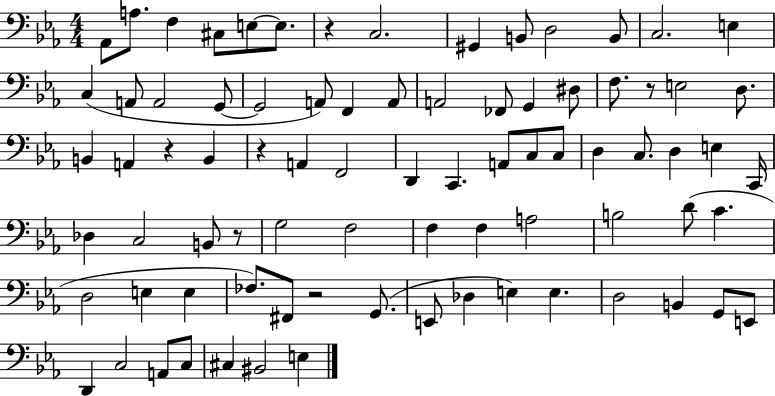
Ab2/e A3/e. F3/q C#3/e E3/e E3/e. R/q C3/h. G#2/q B2/e D3/h B2/e C3/h. E3/q C3/q A2/e A2/h G2/e G2/h A2/e F2/q A2/e A2/h Fb2/e G2/q D#3/e F3/e. R/e E3/h D3/e. B2/q A2/q R/q B2/q R/q A2/q F2/h D2/q C2/q. A2/e C3/e C3/e D3/q C3/e. D3/q E3/q C2/s Db3/q C3/h B2/e R/e G3/h F3/h F3/q F3/q A3/h B3/h D4/e C4/q. D3/h E3/q E3/q Fb3/e. F#2/e R/h G2/e. E2/e Db3/q E3/q E3/q. D3/h B2/q G2/e E2/e D2/q C3/h A2/e C3/e C#3/q B#2/h E3/q